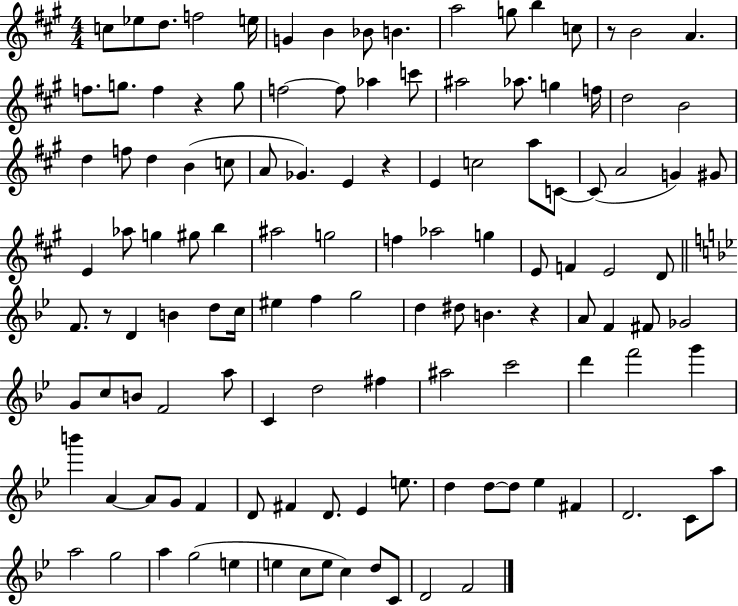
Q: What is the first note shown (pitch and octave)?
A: C5